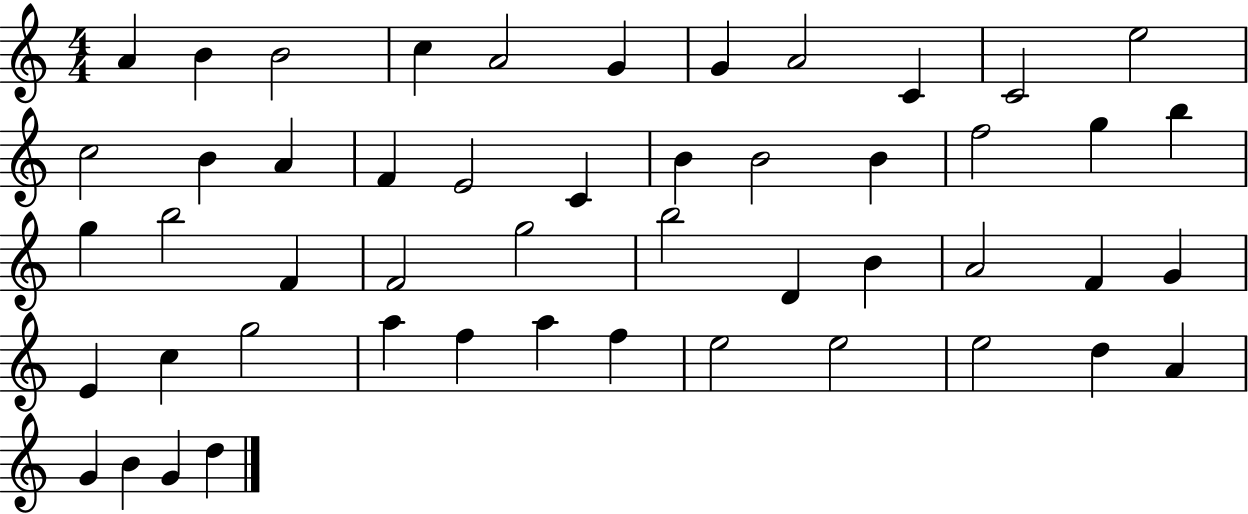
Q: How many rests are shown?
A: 0